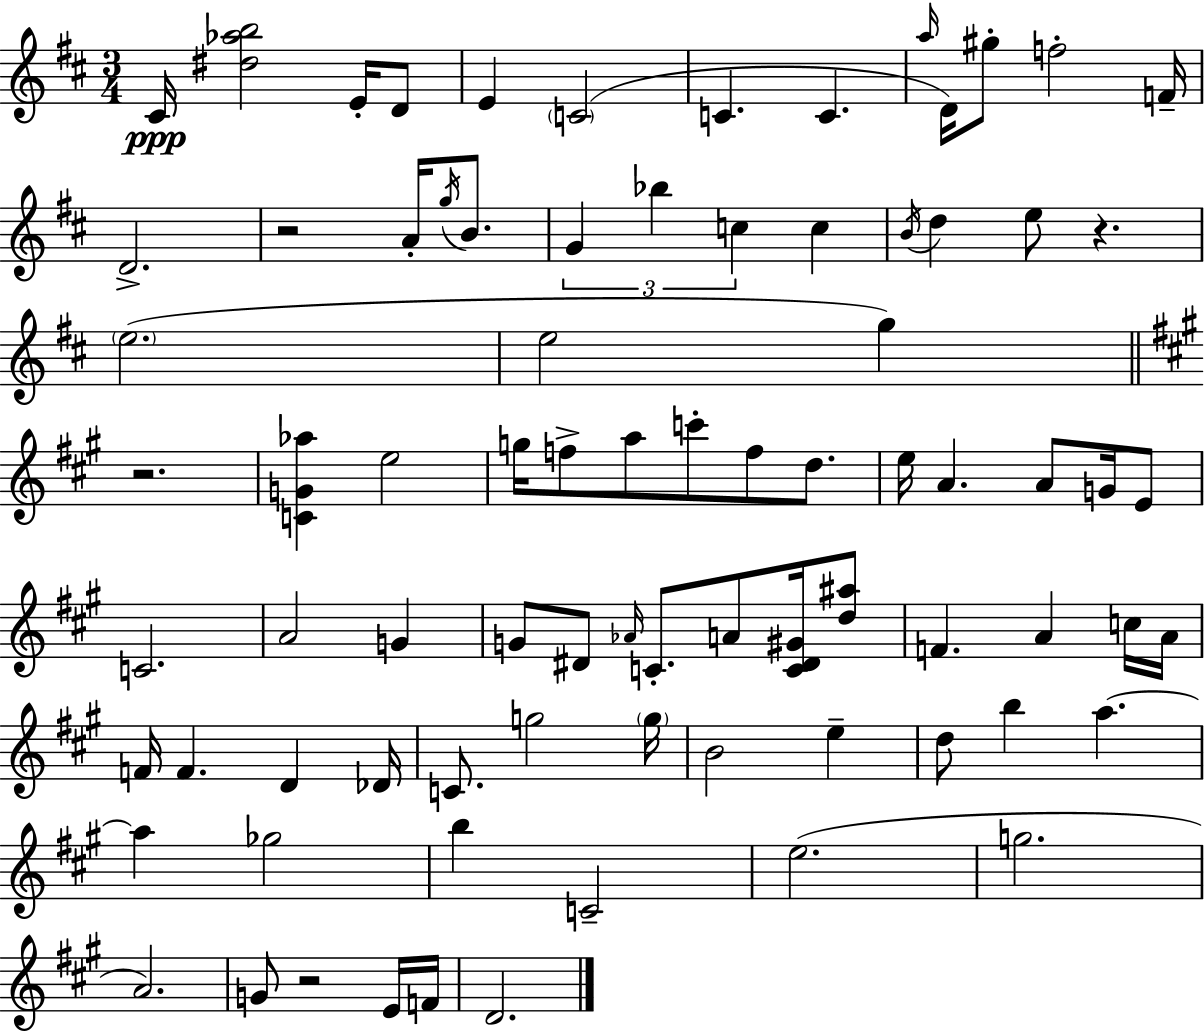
{
  \clef treble
  \numericTimeSignature
  \time 3/4
  \key d \major
  cis'16\ppp <dis'' aes'' b''>2 e'16-. d'8 | e'4 \parenthesize c'2( | c'4. c'4. | \grace { a''16 } d'16) gis''8-. f''2-. f'16-- | \break d'2.-> | r2 a'16-. \acciaccatura { g''16 } b'8. | \tuplet 3/2 { g'4 bes''4 c''4 } c''4 | \acciaccatura { b'16 } d''4 e''8 r4. | \break \parenthesize e''2.( | e''2 g''4) | \bar "||" \break \key a \major r2. | <c' g' aes''>4 e''2 | g''16 f''8-> a''8 c'''8-. f''8 d''8. | e''16 a'4. a'8 g'16 e'8 | \break c'2. | a'2 g'4 | g'8 dis'8 \grace { aes'16 } c'8.-. a'8 <c' dis' gis'>16 <d'' ais''>8 | f'4. a'4 c''16 a'16 | \break f'16 f'4. d'4 des'16 | c'8. g''2 \parenthesize g''16 | b'2 e''4-- | d''8 b''4 a''4.~ | \break a''4 ges''2 | b''4 c'2-- | e''2.( | g''2. | \break a'2.) | g'8 r2 e'16 f'16 | d'2. | \bar "|."
}